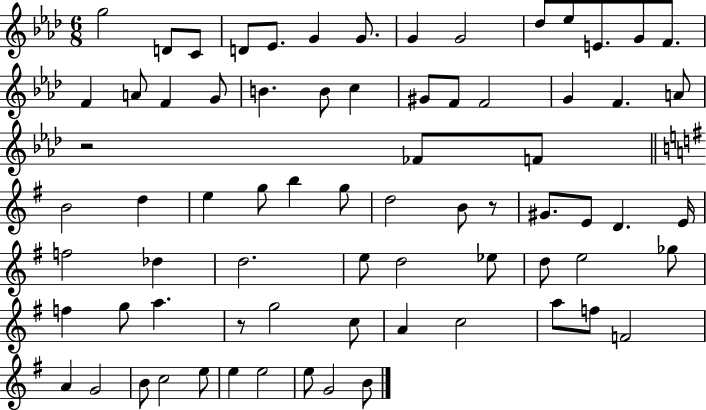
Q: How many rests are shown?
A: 3